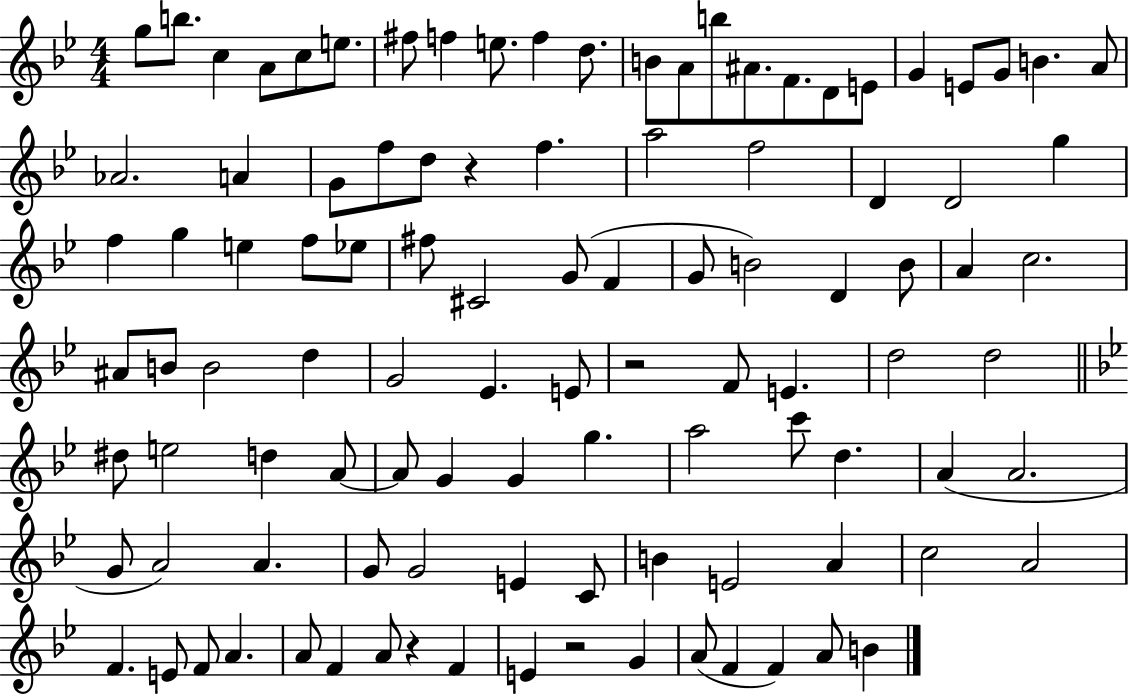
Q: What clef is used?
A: treble